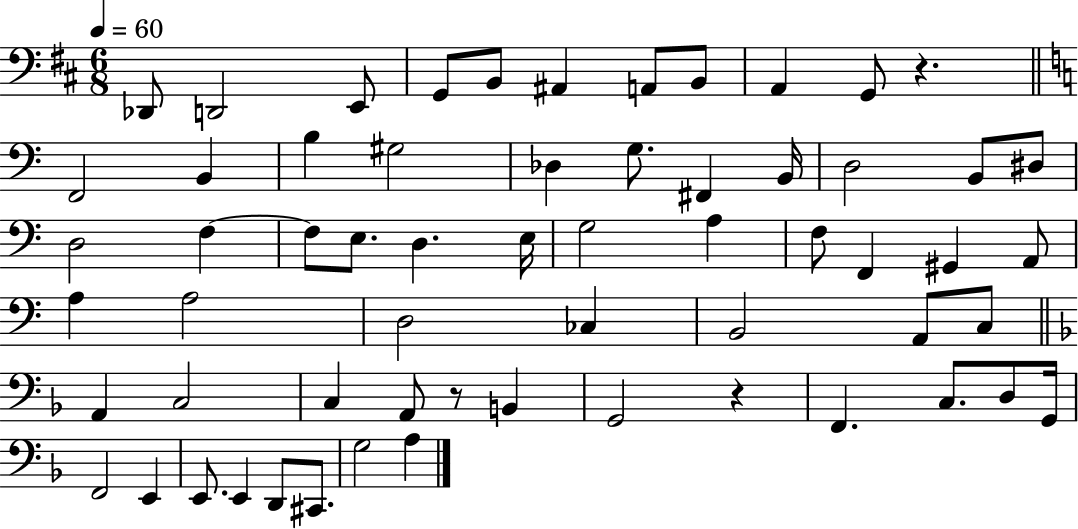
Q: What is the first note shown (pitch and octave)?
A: Db2